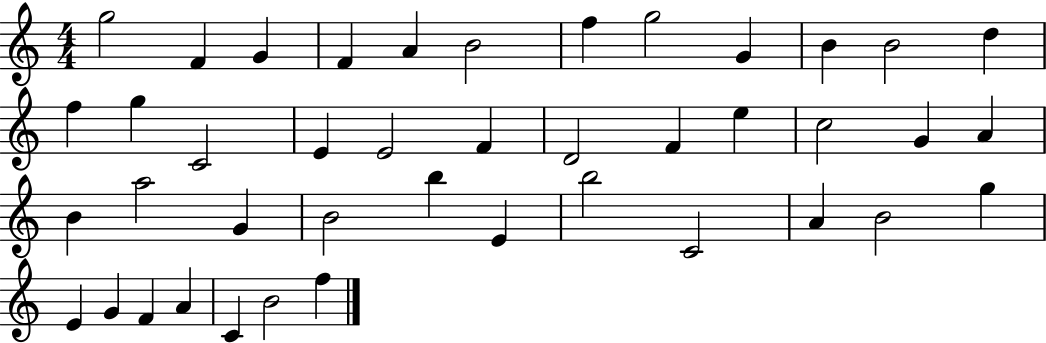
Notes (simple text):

G5/h F4/q G4/q F4/q A4/q B4/h F5/q G5/h G4/q B4/q B4/h D5/q F5/q G5/q C4/h E4/q E4/h F4/q D4/h F4/q E5/q C5/h G4/q A4/q B4/q A5/h G4/q B4/h B5/q E4/q B5/h C4/h A4/q B4/h G5/q E4/q G4/q F4/q A4/q C4/q B4/h F5/q